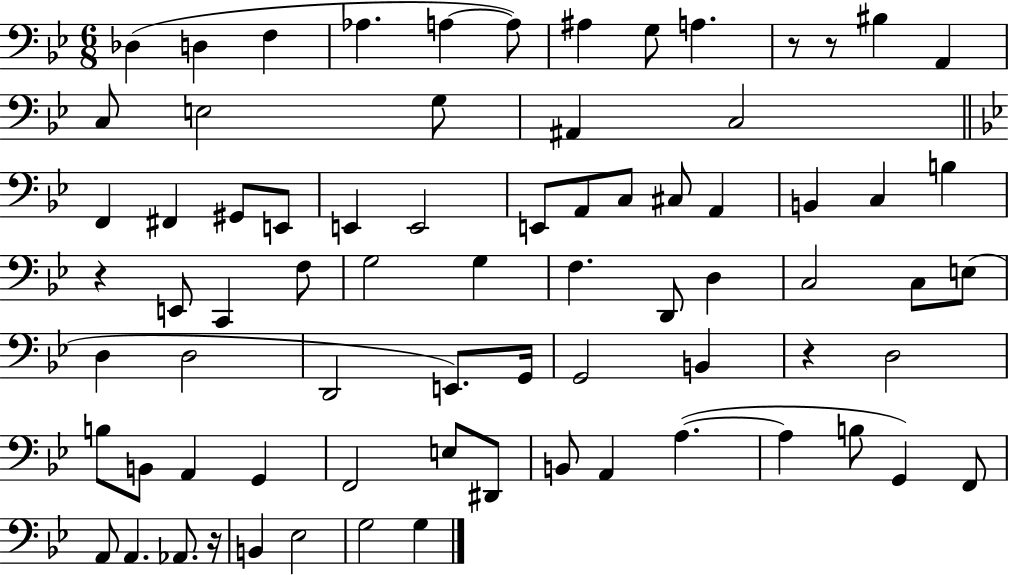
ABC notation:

X:1
T:
M:6/8
L:1/8
K:Bb clef=bass
(_D,2 =D,2 F,2 | _A,3 =A,2- =A,) | ^A,2 G, =A,3 | z z ^B,2 A,,2 |
C, =E,4 G, | ^A,,2 C,4 ||
K:Bb clef=bass
F,,2 ^F,,2 ^G,, =E,, | =E,,2 =E,,4 | =E,, A,, C, ^C, A,,2 | =B,,2 C,2 =B,2 |
z2 =E,, C,,2 F, | G,4 G,2 | F,3 D,, D,2 | C,4 C, (=E, |
D,2 D,4 | D,,4 =E,,3/2) G,,/2 | G,,4 =B,,2 | z2 D,4 |
=B, =B,, A,,2 G,,2 | F,,4 =E, ^D,, | =B,, A,,2 (A,3- | A,2 =B, G,,2) F,, |
A,, A,,3 _A,,3/2 z/2 | =B,,2 E,4 | G,4 G,2 |]